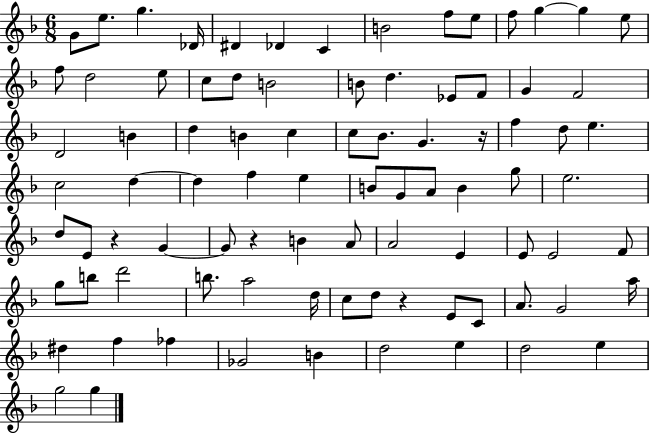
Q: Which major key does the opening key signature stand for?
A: F major